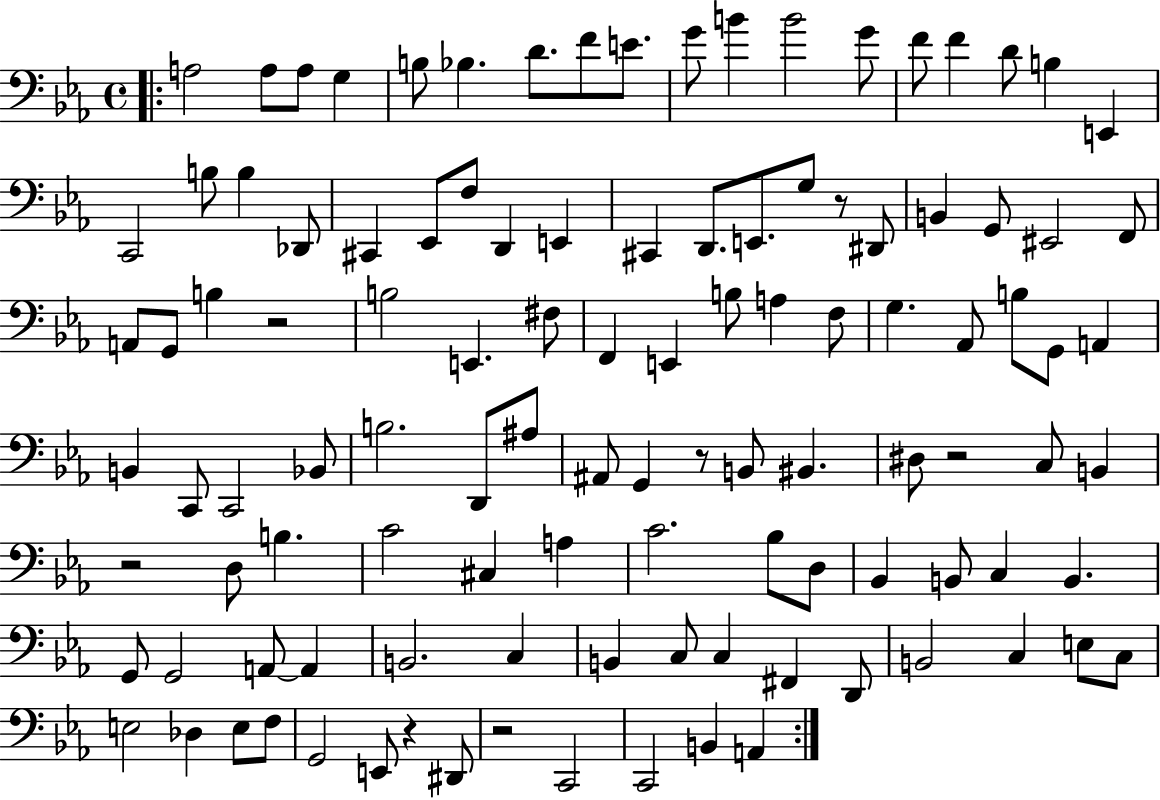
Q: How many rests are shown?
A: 7